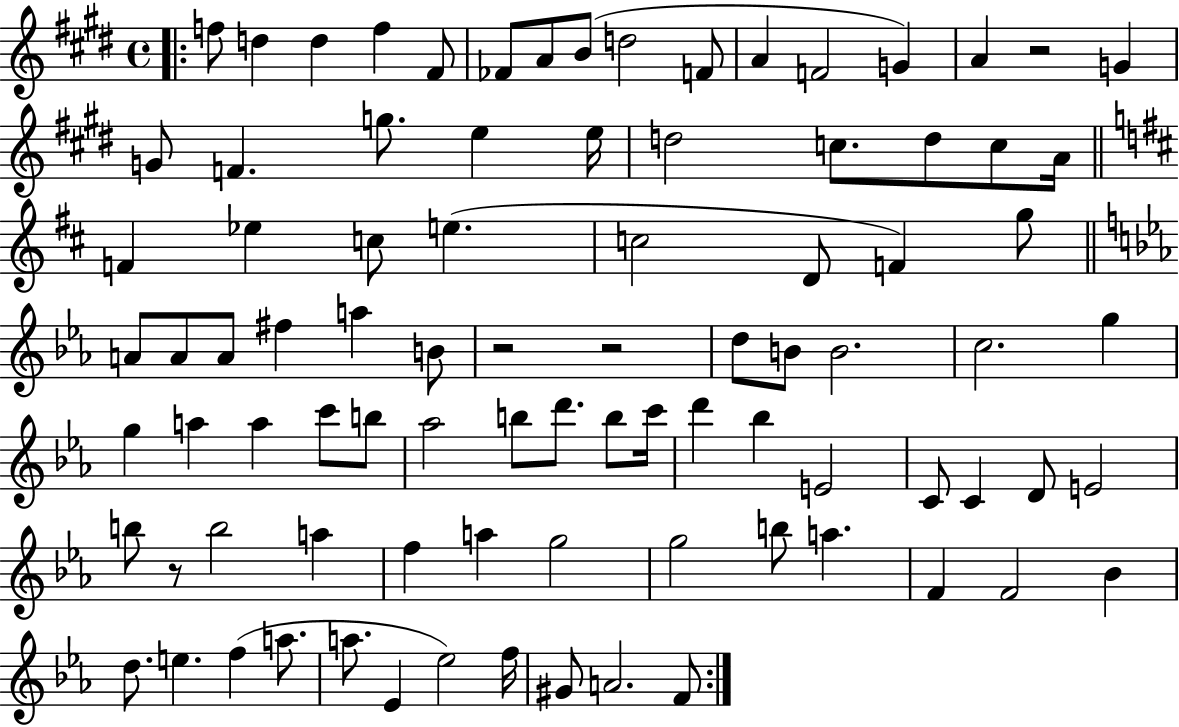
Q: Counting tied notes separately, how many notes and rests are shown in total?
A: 88